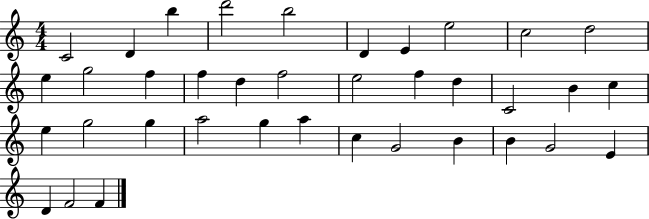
C4/h D4/q B5/q D6/h B5/h D4/q E4/q E5/h C5/h D5/h E5/q G5/h F5/q F5/q D5/q F5/h E5/h F5/q D5/q C4/h B4/q C5/q E5/q G5/h G5/q A5/h G5/q A5/q C5/q G4/h B4/q B4/q G4/h E4/q D4/q F4/h F4/q